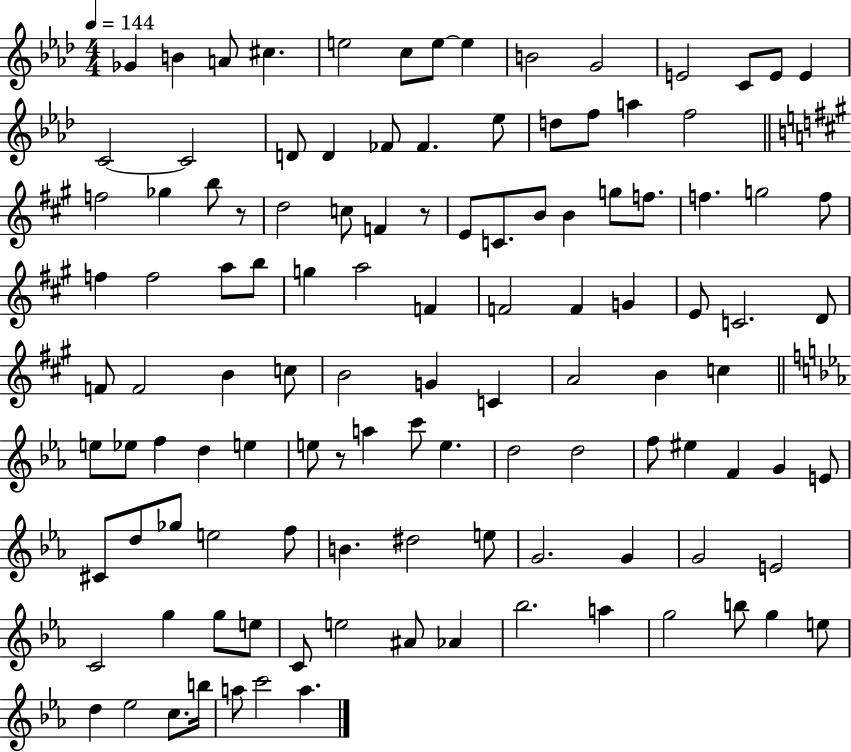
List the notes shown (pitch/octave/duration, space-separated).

Gb4/q B4/q A4/e C#5/q. E5/h C5/e E5/e E5/q B4/h G4/h E4/h C4/e E4/e E4/q C4/h C4/h D4/e D4/q Fb4/e Fb4/q. Eb5/e D5/e F5/e A5/q F5/h F5/h Gb5/q B5/e R/e D5/h C5/e F4/q R/e E4/e C4/e. B4/e B4/q G5/e F5/e. F5/q. G5/h F5/e F5/q F5/h A5/e B5/e G5/q A5/h F4/q F4/h F4/q G4/q E4/e C4/h. D4/e F4/e F4/h B4/q C5/e B4/h G4/q C4/q A4/h B4/q C5/q E5/e Eb5/e F5/q D5/q E5/q E5/e R/e A5/q C6/e E5/q. D5/h D5/h F5/e E#5/q F4/q G4/q E4/e C#4/e D5/e Gb5/e E5/h F5/e B4/q. D#5/h E5/e G4/h. G4/q G4/h E4/h C4/h G5/q G5/e E5/e C4/e E5/h A#4/e Ab4/q Bb5/h. A5/q G5/h B5/e G5/q E5/e D5/q Eb5/h C5/e. B5/s A5/e C6/h A5/q.